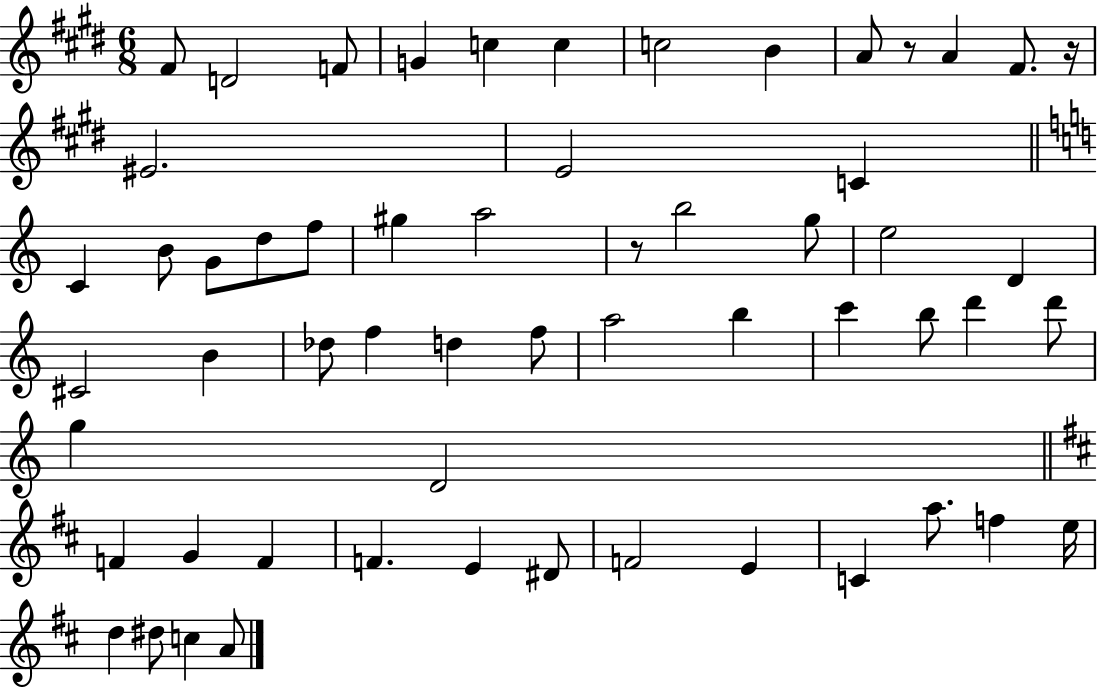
F#4/e D4/h F4/e G4/q C5/q C5/q C5/h B4/q A4/e R/e A4/q F#4/e. R/s E#4/h. E4/h C4/q C4/q B4/e G4/e D5/e F5/e G#5/q A5/h R/e B5/h G5/e E5/h D4/q C#4/h B4/q Db5/e F5/q D5/q F5/e A5/h B5/q C6/q B5/e D6/q D6/e G5/q D4/h F4/q G4/q F4/q F4/q. E4/q D#4/e F4/h E4/q C4/q A5/e. F5/q E5/s D5/q D#5/e C5/q A4/e